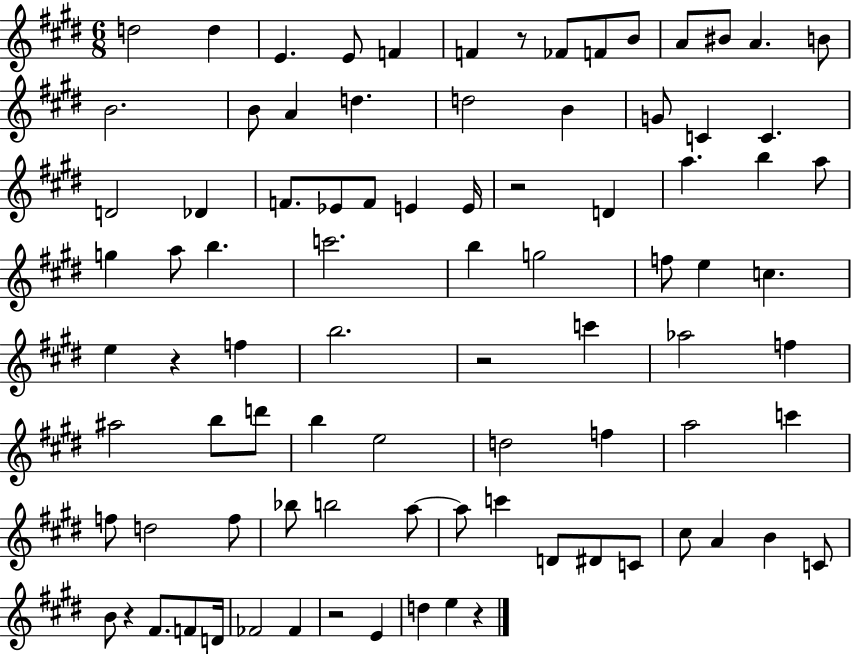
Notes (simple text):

D5/h D5/q E4/q. E4/e F4/q F4/q R/e Fb4/e F4/e B4/e A4/e B#4/e A4/q. B4/e B4/h. B4/e A4/q D5/q. D5/h B4/q G4/e C4/q C4/q. D4/h Db4/q F4/e. Eb4/e F4/e E4/q E4/s R/h D4/q A5/q. B5/q A5/e G5/q A5/e B5/q. C6/h. B5/q G5/h F5/e E5/q C5/q. E5/q R/q F5/q B5/h. R/h C6/q Ab5/h F5/q A#5/h B5/e D6/e B5/q E5/h D5/h F5/q A5/h C6/q F5/e D5/h F5/e Bb5/e B5/h A5/e A5/e C6/q D4/e D#4/e C4/e C#5/e A4/q B4/q C4/e B4/e R/q F#4/e. F4/e D4/s Fb4/h Fb4/q R/h E4/q D5/q E5/q R/q